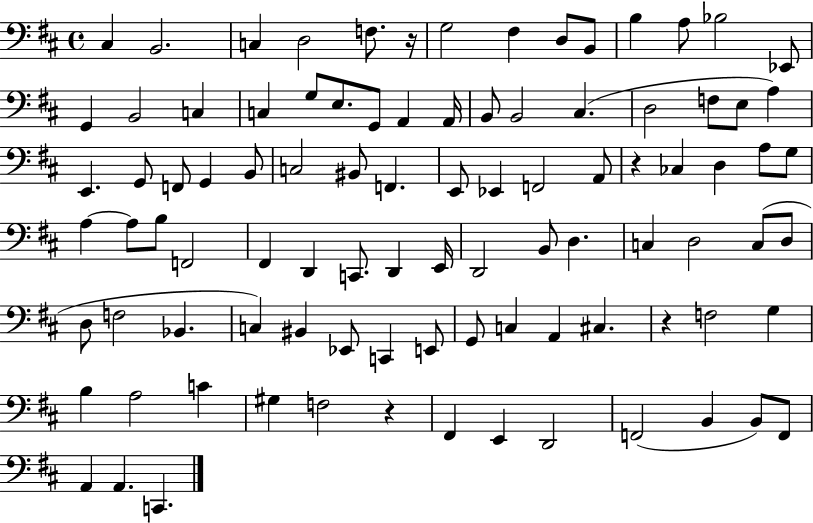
{
  \clef bass
  \time 4/4
  \defaultTimeSignature
  \key d \major
  cis4 b,2. | c4 d2 f8. r16 | g2 fis4 d8 b,8 | b4 a8 bes2 ees,8 | \break g,4 b,2 c4 | c4 g8 e8. g,8 a,4 a,16 | b,8 b,2 cis4.( | d2 f8 e8 a4) | \break e,4. g,8 f,8 g,4 b,8 | c2 bis,8 f,4. | e,8 ees,4 f,2 a,8 | r4 ces4 d4 a8 g8 | \break a4~ a8 b8 f,2 | fis,4 d,4 c,8. d,4 e,16 | d,2 b,8 d4. | c4 d2 c8( d8 | \break d8 f2 bes,4. | c4) bis,4 ees,8 c,4 e,8 | g,8 c4 a,4 cis4. | r4 f2 g4 | \break b4 a2 c'4 | gis4 f2 r4 | fis,4 e,4 d,2 | f,2( b,4 b,8) f,8 | \break a,4 a,4. c,4. | \bar "|."
}